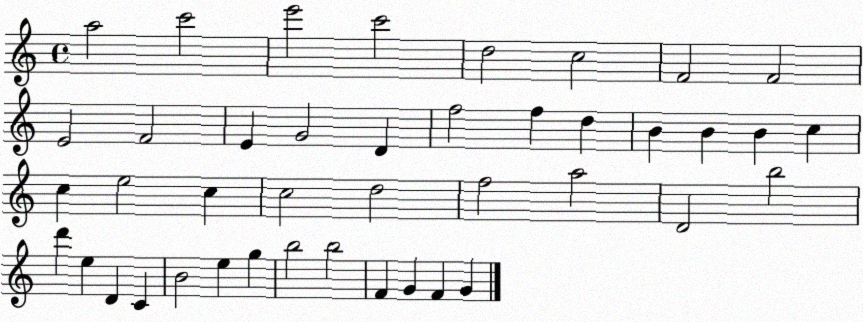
X:1
T:
M:C
L:1/8
K:C
a4 c'4 | e'4 c'4 | d4 c4 | F4 F4 |
E4 F4 | E2 G4 D2 | f4 f2 d2 | B2 B2 B2 c2 |
c2 e4 c2 | c4 d4 | f4 a4 | D4 b4 |
d'2 e2 D2 C2 | B4 e2 g2 | b4 b4 | F2 G2 F2 G2 |]